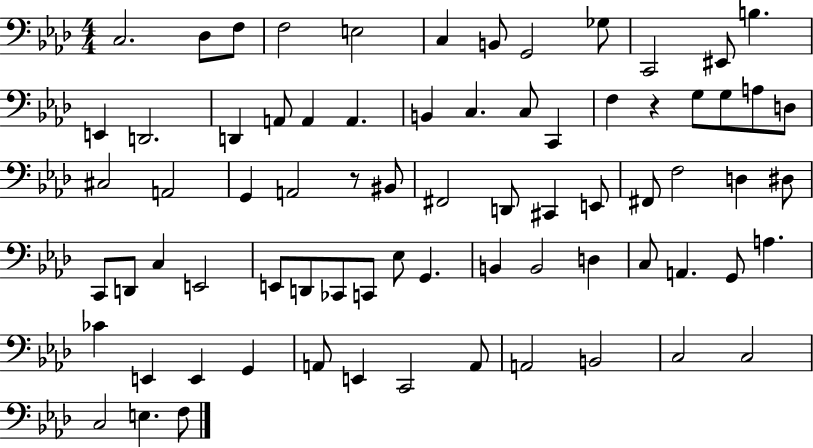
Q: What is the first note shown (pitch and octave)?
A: C3